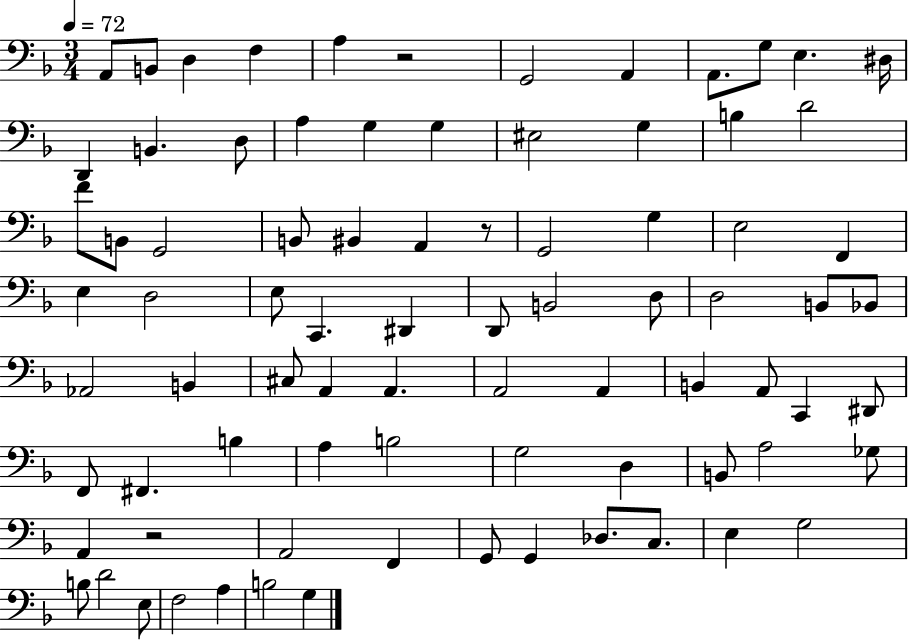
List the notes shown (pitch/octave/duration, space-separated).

A2/e B2/e D3/q F3/q A3/q R/h G2/h A2/q A2/e. G3/e E3/q. D#3/s D2/q B2/q. D3/e A3/q G3/q G3/q E#3/h G3/q B3/q D4/h F4/e B2/e G2/h B2/e B#2/q A2/q R/e G2/h G3/q E3/h F2/q E3/q D3/h E3/e C2/q. D#2/q D2/e B2/h D3/e D3/h B2/e Bb2/e Ab2/h B2/q C#3/e A2/q A2/q. A2/h A2/q B2/q A2/e C2/q D#2/e F2/e F#2/q. B3/q A3/q B3/h G3/h D3/q B2/e A3/h Gb3/e A2/q R/h A2/h F2/q G2/e G2/q Db3/e. C3/e. E3/q G3/h B3/e D4/h E3/e F3/h A3/q B3/h G3/q